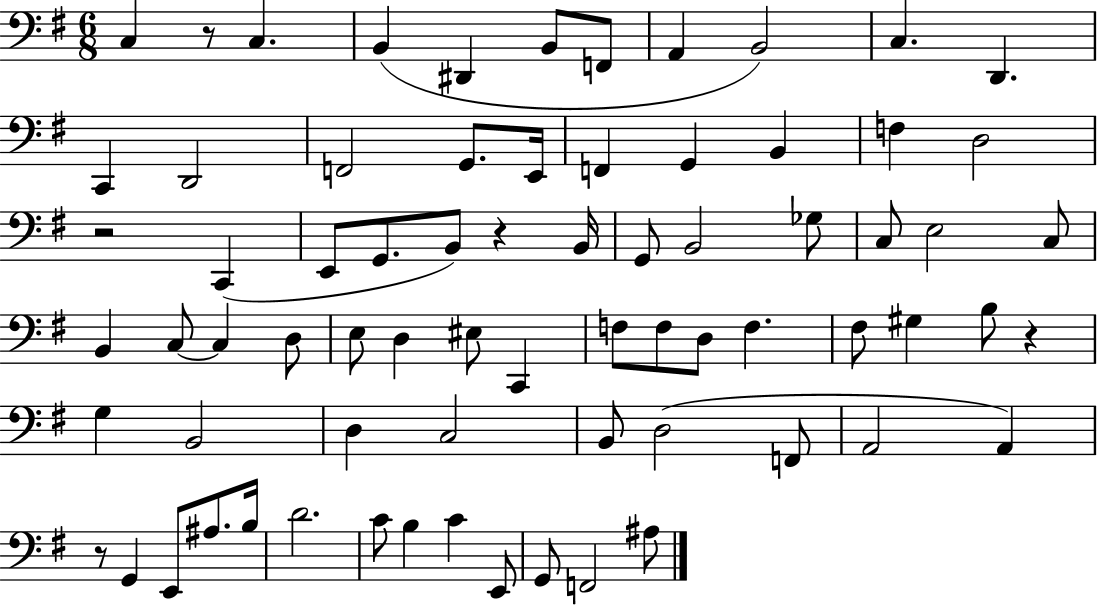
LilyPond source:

{
  \clef bass
  \numericTimeSignature
  \time 6/8
  \key g \major
  c4 r8 c4. | b,4( dis,4 b,8 f,8 | a,4 b,2) | c4. d,4. | \break c,4 d,2 | f,2 g,8. e,16 | f,4 g,4 b,4 | f4 d2 | \break r2 c,4( | e,8 g,8. b,8) r4 b,16 | g,8 b,2 ges8 | c8 e2 c8 | \break b,4 c8~ c4 d8 | e8 d4 eis8 c,4 | f8 f8 d8 f4. | fis8 gis4 b8 r4 | \break g4 b,2 | d4 c2 | b,8 d2( f,8 | a,2 a,4) | \break r8 g,4 e,8 ais8. b16 | d'2. | c'8 b4 c'4 e,8 | g,8 f,2 ais8 | \break \bar "|."
}